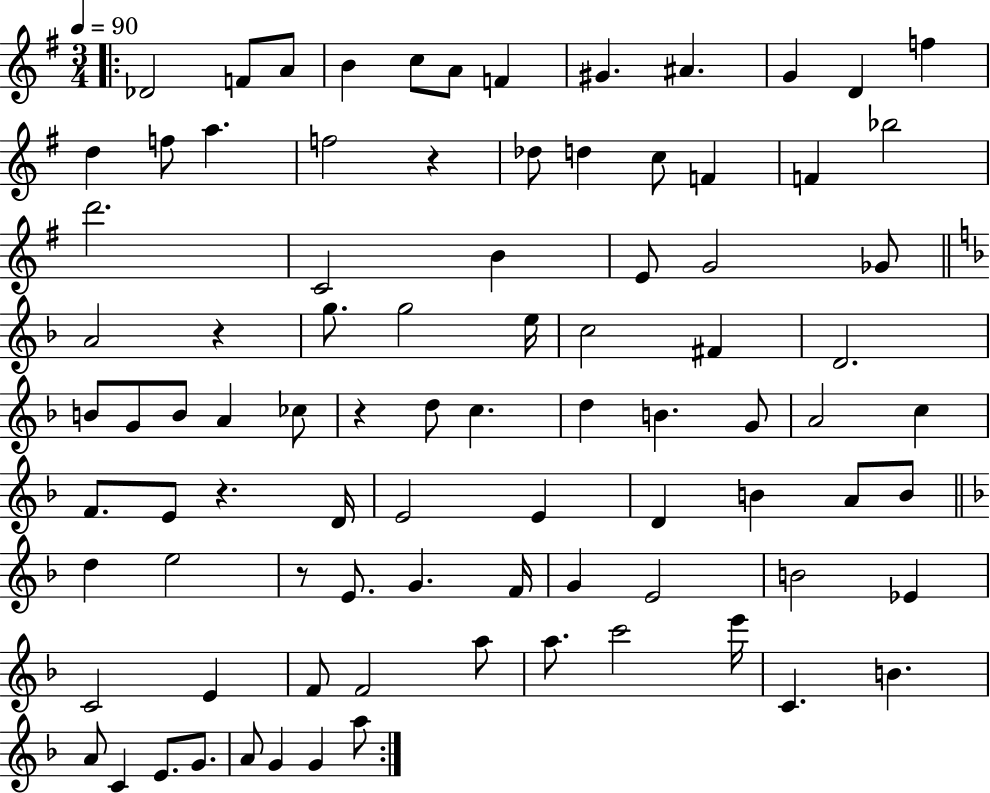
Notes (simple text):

Db4/h F4/e A4/e B4/q C5/e A4/e F4/q G#4/q. A#4/q. G4/q D4/q F5/q D5/q F5/e A5/q. F5/h R/q Db5/e D5/q C5/e F4/q F4/q Bb5/h D6/h. C4/h B4/q E4/e G4/h Gb4/e A4/h R/q G5/e. G5/h E5/s C5/h F#4/q D4/h. B4/e G4/e B4/e A4/q Cb5/e R/q D5/e C5/q. D5/q B4/q. G4/e A4/h C5/q F4/e. E4/e R/q. D4/s E4/h E4/q D4/q B4/q A4/e B4/e D5/q E5/h R/e E4/e. G4/q. F4/s G4/q E4/h B4/h Eb4/q C4/h E4/q F4/e F4/h A5/e A5/e. C6/h E6/s C4/q. B4/q. A4/e C4/q E4/e. G4/e. A4/e G4/q G4/q A5/e